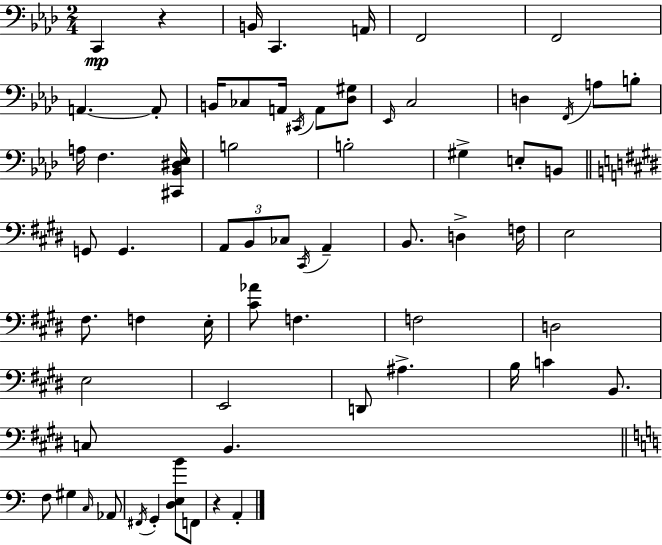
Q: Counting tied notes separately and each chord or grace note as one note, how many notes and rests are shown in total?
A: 66